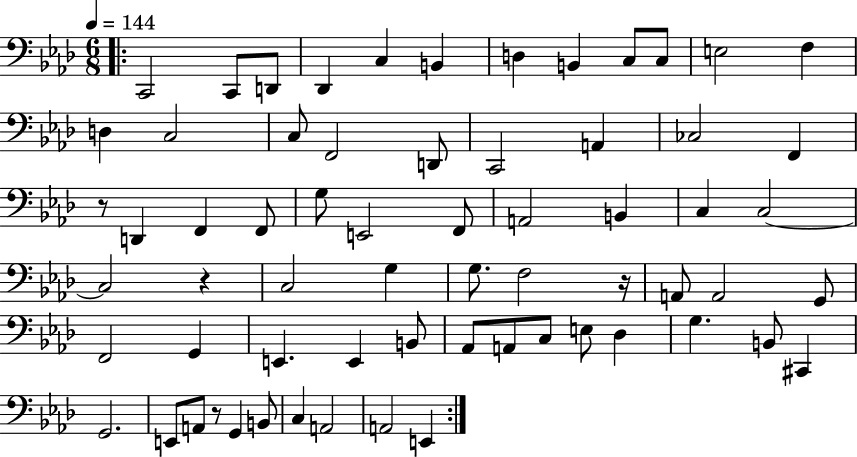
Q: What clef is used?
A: bass